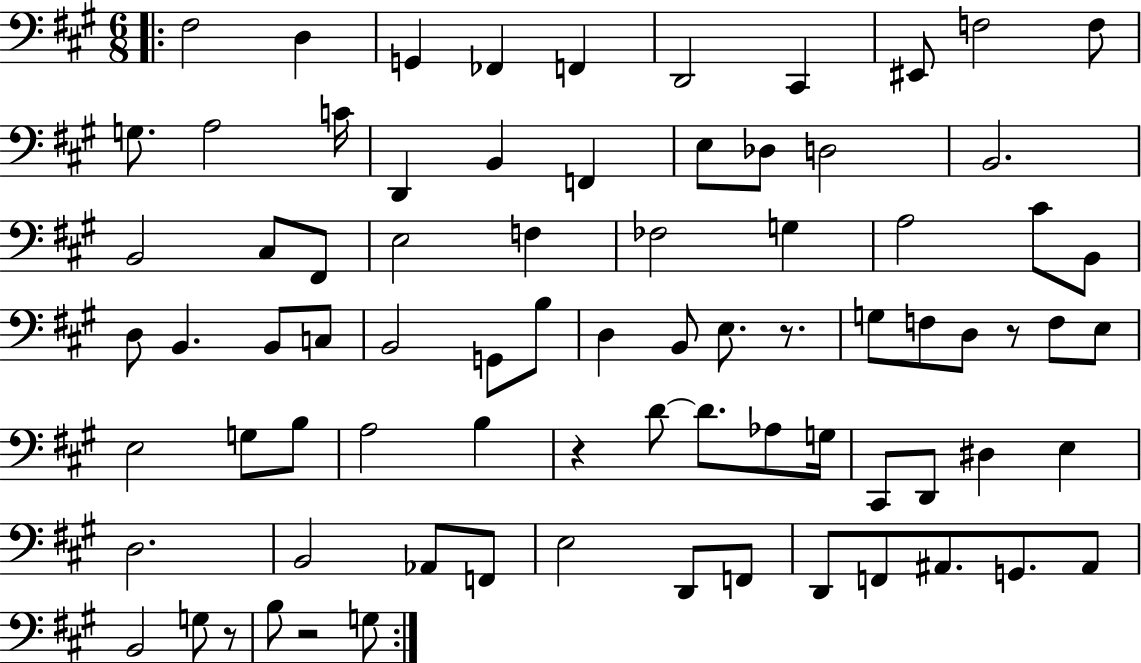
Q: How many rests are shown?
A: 5